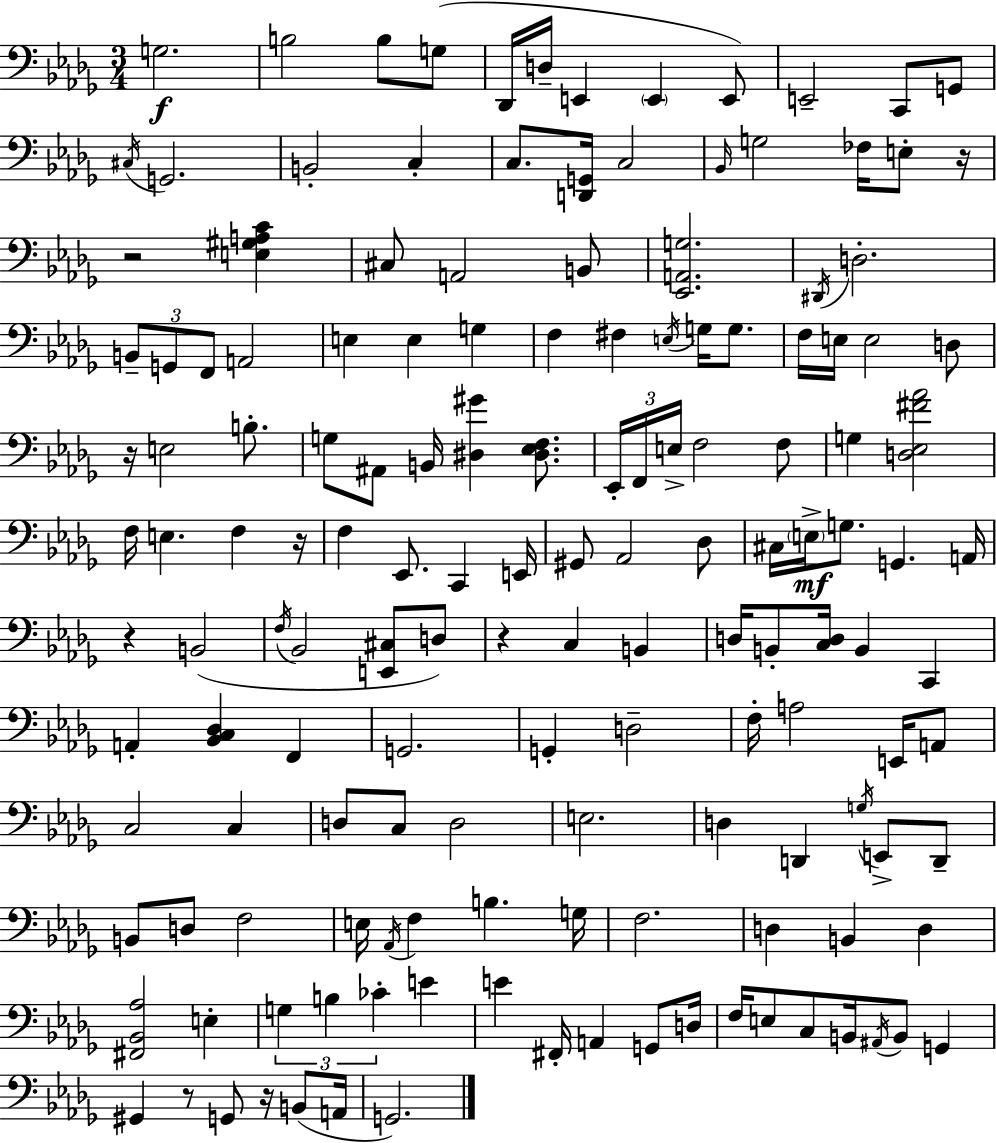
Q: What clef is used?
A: bass